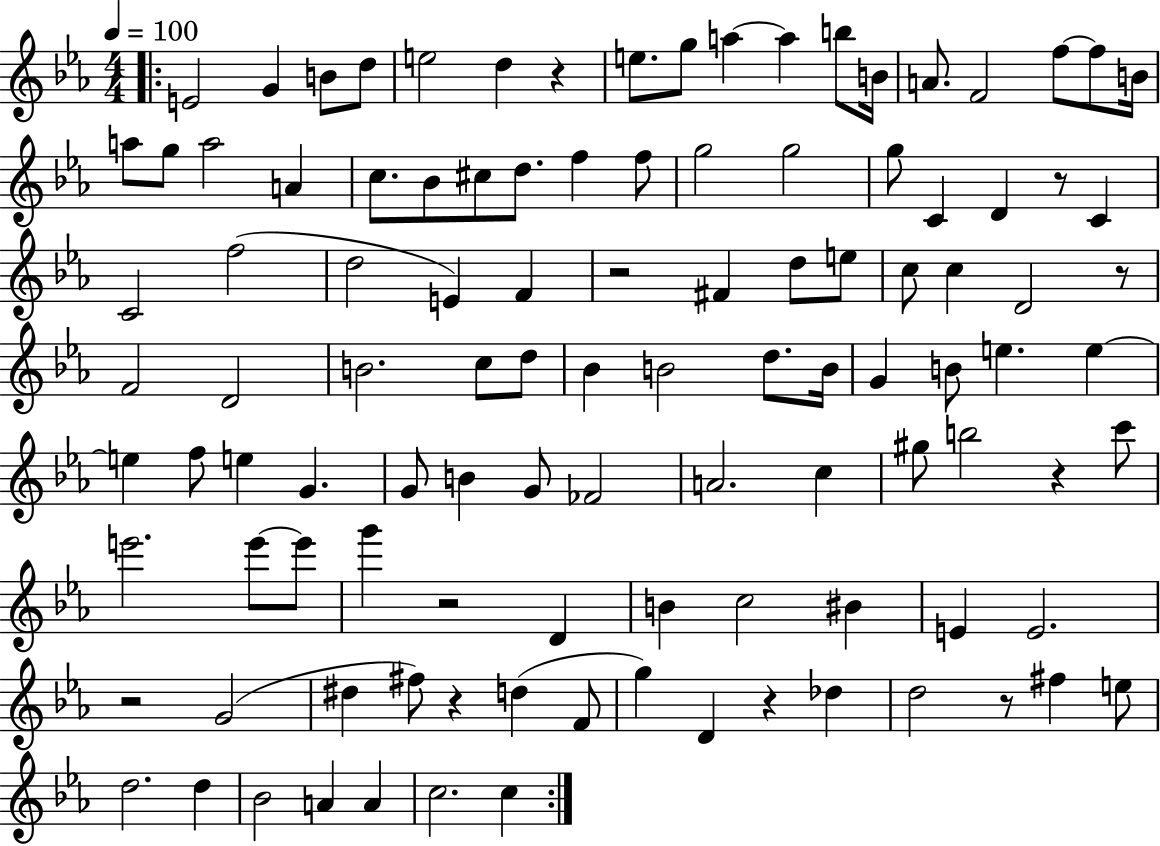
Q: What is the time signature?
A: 4/4